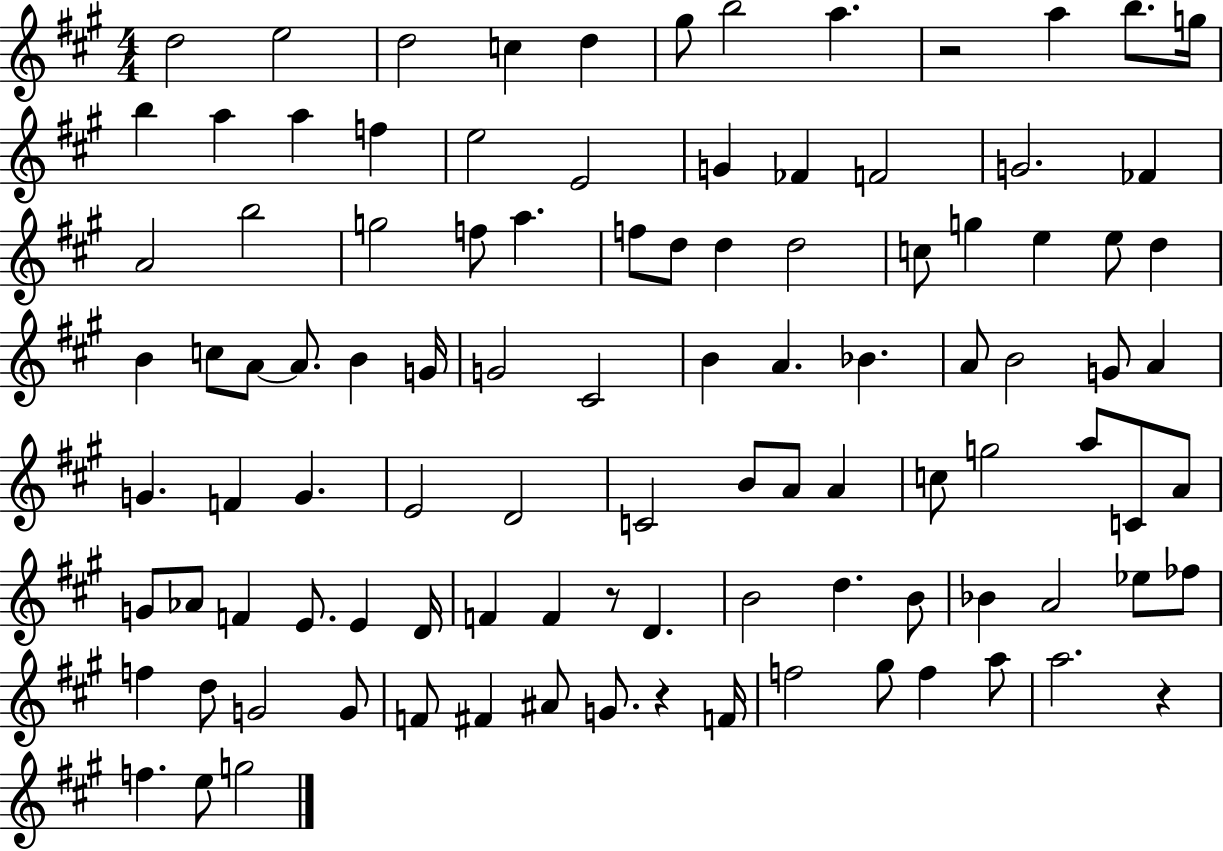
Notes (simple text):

D5/h E5/h D5/h C5/q D5/q G#5/e B5/h A5/q. R/h A5/q B5/e. G5/s B5/q A5/q A5/q F5/q E5/h E4/h G4/q Fb4/q F4/h G4/h. Fb4/q A4/h B5/h G5/h F5/e A5/q. F5/e D5/e D5/q D5/h C5/e G5/q E5/q E5/e D5/q B4/q C5/e A4/e A4/e. B4/q G4/s G4/h C#4/h B4/q A4/q. Bb4/q. A4/e B4/h G4/e A4/q G4/q. F4/q G4/q. E4/h D4/h C4/h B4/e A4/e A4/q C5/e G5/h A5/e C4/e A4/e G4/e Ab4/e F4/q E4/e. E4/q D4/s F4/q F4/q R/e D4/q. B4/h D5/q. B4/e Bb4/q A4/h Eb5/e Fb5/e F5/q D5/e G4/h G4/e F4/e F#4/q A#4/e G4/e. R/q F4/s F5/h G#5/e F5/q A5/e A5/h. R/q F5/q. E5/e G5/h